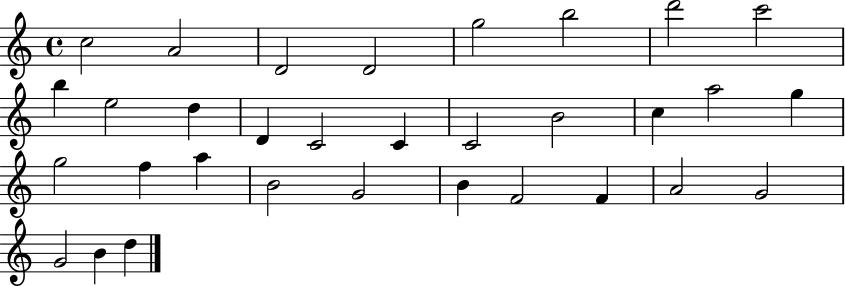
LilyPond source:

{
  \clef treble
  \time 4/4
  \defaultTimeSignature
  \key c \major
  c''2 a'2 | d'2 d'2 | g''2 b''2 | d'''2 c'''2 | \break b''4 e''2 d''4 | d'4 c'2 c'4 | c'2 b'2 | c''4 a''2 g''4 | \break g''2 f''4 a''4 | b'2 g'2 | b'4 f'2 f'4 | a'2 g'2 | \break g'2 b'4 d''4 | \bar "|."
}